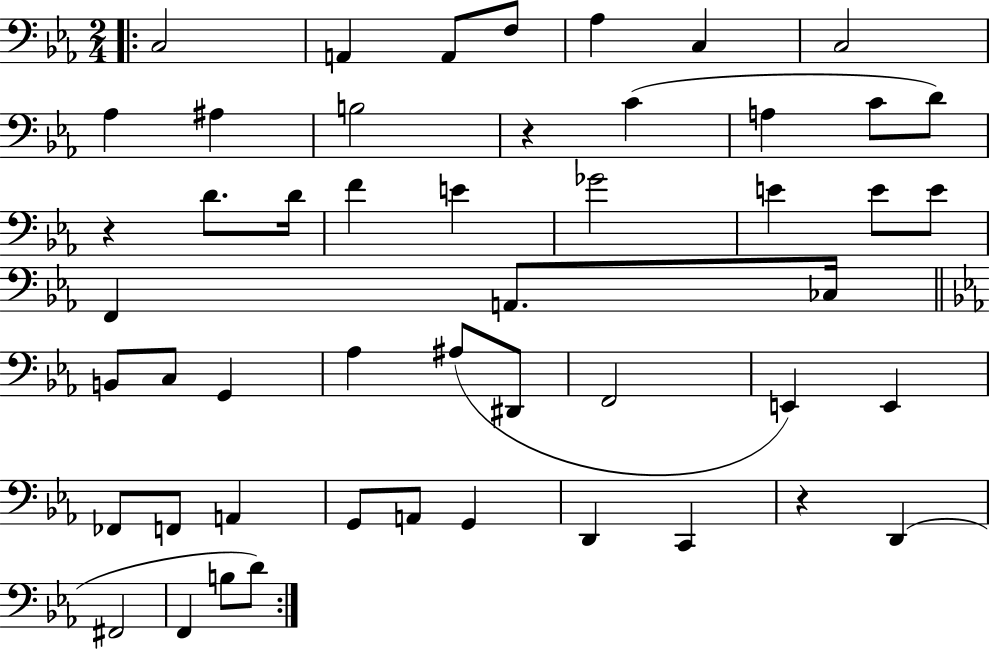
C3/h A2/q A2/e F3/e Ab3/q C3/q C3/h Ab3/q A#3/q B3/h R/q C4/q A3/q C4/e D4/e R/q D4/e. D4/s F4/q E4/q Gb4/h E4/q E4/e E4/e F2/q A2/e. Cb3/s B2/e C3/e G2/q Ab3/q A#3/e D#2/e F2/h E2/q E2/q Fb2/e F2/e A2/q G2/e A2/e G2/q D2/q C2/q R/q D2/q F#2/h F2/q B3/e D4/e